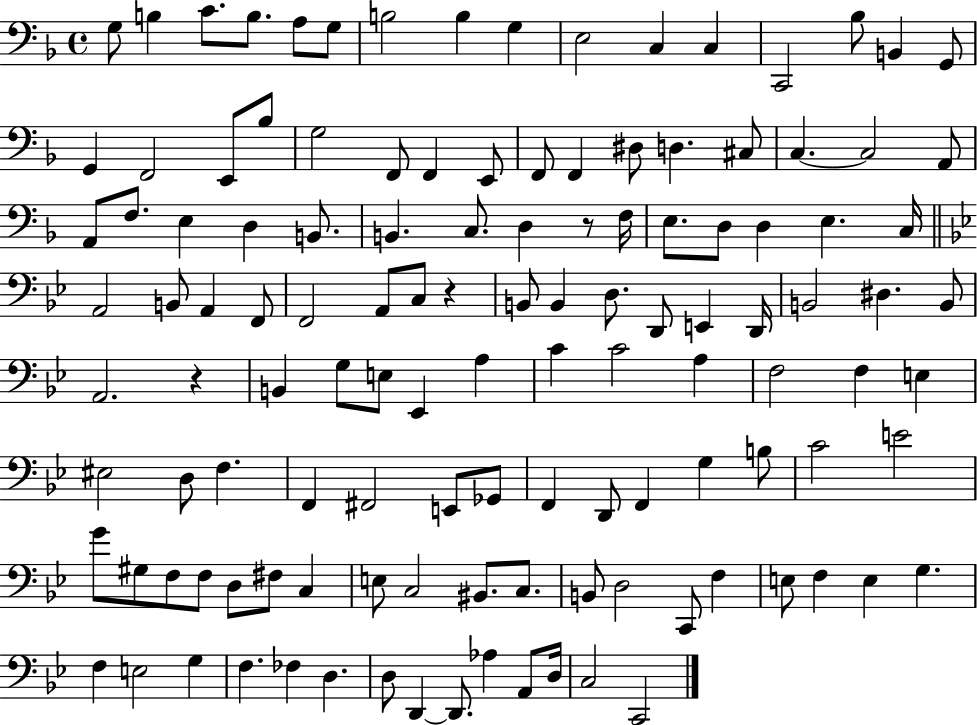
{
  \clef bass
  \time 4/4
  \defaultTimeSignature
  \key f \major
  g8 b4 c'8. b8. a8 g8 | b2 b4 g4 | e2 c4 c4 | c,2 bes8 b,4 g,8 | \break g,4 f,2 e,8 bes8 | g2 f,8 f,4 e,8 | f,8 f,4 dis8 d4. cis8 | c4.~ c2 a,8 | \break a,8 f8. e4 d4 b,8. | b,4. c8. d4 r8 f16 | e8. d8 d4 e4. c16 | \bar "||" \break \key g \minor a,2 b,8 a,4 f,8 | f,2 a,8 c8 r4 | b,8 b,4 d8. d,8 e,4 d,16 | b,2 dis4. b,8 | \break a,2. r4 | b,4 g8 e8 ees,4 a4 | c'4 c'2 a4 | f2 f4 e4 | \break eis2 d8 f4. | f,4 fis,2 e,8 ges,8 | f,4 d,8 f,4 g4 b8 | c'2 e'2 | \break g'8 gis8 f8 f8 d8 fis8 c4 | e8 c2 bis,8. c8. | b,8 d2 c,8 f4 | e8 f4 e4 g4. | \break f4 e2 g4 | f4. fes4 d4. | d8 d,4~ d,8. aes4 a,8 d16 | c2 c,2 | \break \bar "|."
}